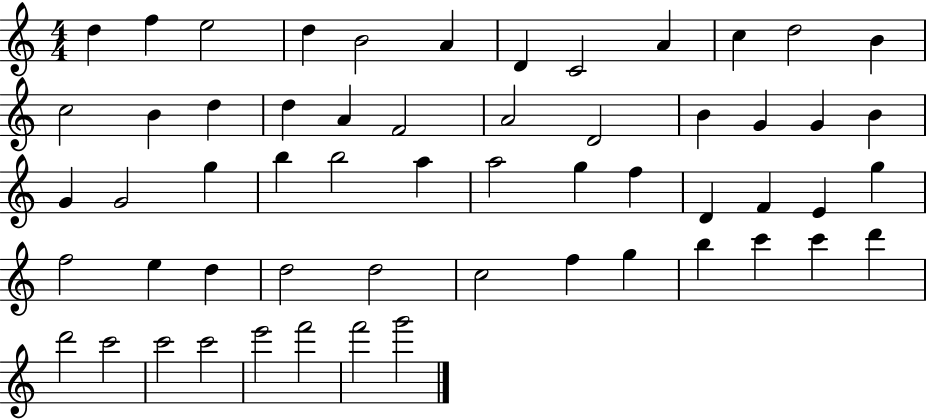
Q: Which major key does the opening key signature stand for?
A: C major